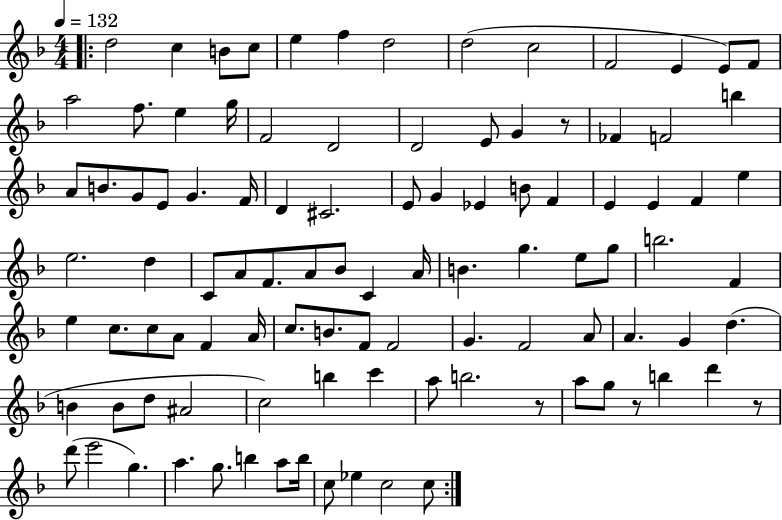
{
  \clef treble
  \numericTimeSignature
  \time 4/4
  \key f \major
  \tempo 4 = 132
  \repeat volta 2 { \bar ".|:" d''2 c''4 b'8 c''8 | e''4 f''4 d''2 | d''2( c''2 | f'2 e'4 e'8) f'8 | \break a''2 f''8. e''4 g''16 | f'2 d'2 | d'2 e'8 g'4 r8 | fes'4 f'2 b''4 | \break a'8 b'8. g'8 e'8 g'4. f'16 | d'4 cis'2. | e'8 g'4 ees'4 b'8 f'4 | e'4 e'4 f'4 e''4 | \break e''2. d''4 | c'8 a'8 f'8. a'8 bes'8 c'4 a'16 | b'4. g''4. e''8 g''8 | b''2. f'4 | \break e''4 c''8. c''8 a'8 f'4 a'16 | c''8. b'8. f'8 f'2 | g'4. f'2 a'8 | a'4. g'4 d''4.( | \break b'4 b'8 d''8 ais'2 | c''2) b''4 c'''4 | a''8 b''2. r8 | a''8 g''8 r8 b''4 d'''4 r8 | \break d'''8( e'''2 g''4.) | a''4. g''8. b''4 a''8 b''16 | c''8 ees''4 c''2 c''8 | }
}